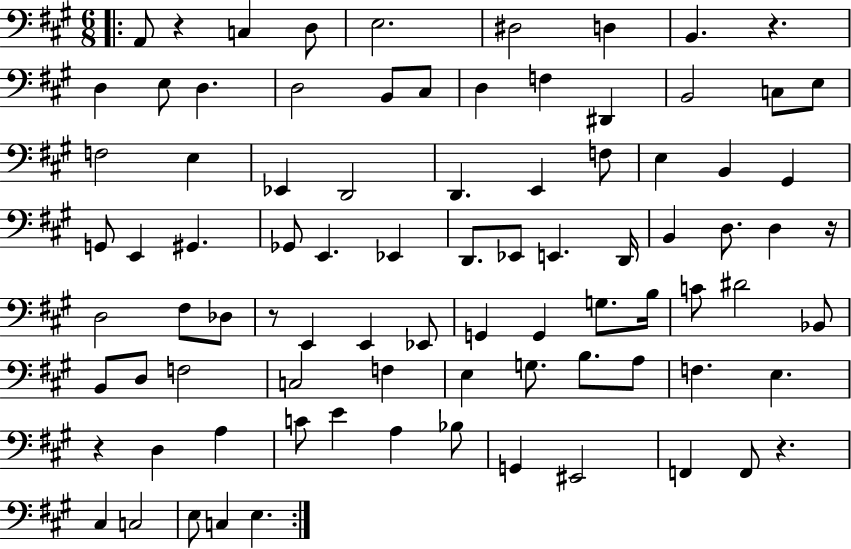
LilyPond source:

{
  \clef bass
  \numericTimeSignature
  \time 6/8
  \key a \major
  \repeat volta 2 { \bar ".|:" a,8 r4 c4 d8 | e2. | dis2 d4 | b,4. r4. | \break d4 e8 d4. | d2 b,8 cis8 | d4 f4 dis,4 | b,2 c8 e8 | \break f2 e4 | ees,4 d,2 | d,4. e,4 f8 | e4 b,4 gis,4 | \break g,8 e,4 gis,4. | ges,8 e,4. ees,4 | d,8. ees,8 e,4. d,16 | b,4 d8. d4 r16 | \break d2 fis8 des8 | r8 e,4 e,4 ees,8 | g,4 g,4 g8. b16 | c'8 dis'2 bes,8 | \break b,8 d8 f2 | c2 f4 | e4 g8. b8. a8 | f4. e4. | \break r4 d4 a4 | c'8 e'4 a4 bes8 | g,4 eis,2 | f,4 f,8 r4. | \break cis4 c2 | e8 c4 e4. | }
}